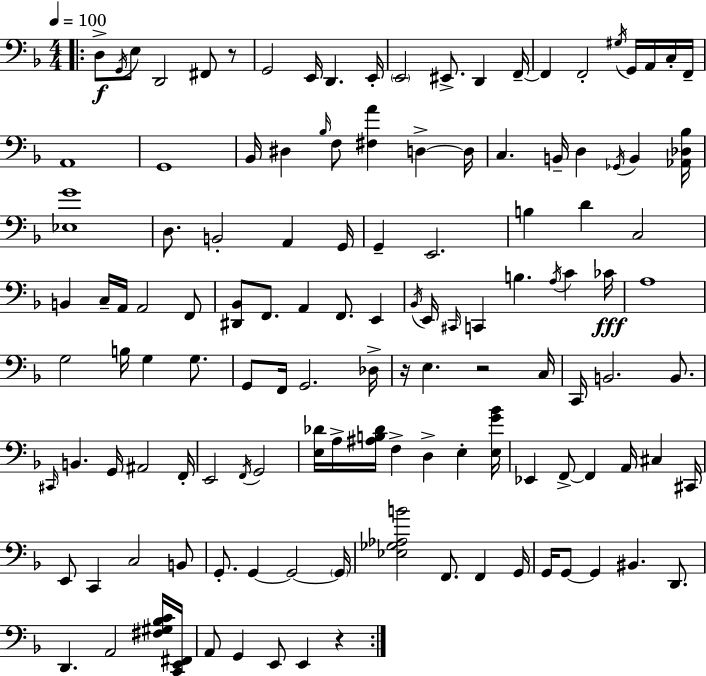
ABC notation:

X:1
T:
M:4/4
L:1/8
Q:1/4=100
K:Dm clef=bass
|: !f!!accent!D, {/G,,/2} E, D,,4 ^F,, z | G,,4 E,,/2 D,,3 .E,,/2 | E,,4 !accent!^E,,3/2 D,,2 !tenuto!F,,/2- | F,,2 .F,,4 {/^G,/2} =G,,/2 A,,/2 .C,/2 !tenuto!F,,/2 |
A,,8 | G,,8 | B,,/2 ^D,2 {B,/2} F, [^F,A]2 !accent!=D,2- =D,/2 | C,3 !tenuto!=B,,/2 D,2 {/_G,,/2} =B,,2 [_A,,_D,_B,]/2 |
[_E,G]8 | D,3/2 .=B,,4 A,,2 G,,/2 | !tenuto!G,,2 E,,6 | =B,2 D2 C,4 |
=B,,2 !tenuto!C,/2 A,,/2 A,,4 F,, | [^D,,B,,] F,,3/2 A,,2 F,,3/2 E,,2 | {/B,,/2} E,,/2 {^C,,/2} =C,,2 =B,3 {/A,/2} =C2 !fff!_C/2 | A,8 |
G,4 =B,/2 G,2 G,3/2 | G,, F,,/2 G,,6 !accent!_D,/2 | z/2 E,3 z4 C,/2 | C,,/2 =B,,6 =B,,3/2 |
{^C,,/2} =B,,3 G,,/2 ^A,,4 .F,,/2 | E,,4 {/F,,/2} G,,4 | [E,_D]/2 !accent!A,/2 [^A,=B,_D]/2 !accent!F,2 !accent!=D,2 .E,2 [E,G_B]/2 | _E,,2 !accent!F,,- F,,2 A,,/2 ^C,2 ^C,,/2 |
E,, C,,2 C,4 =B,, | .G,,3/2 G,,2- G,,4- G,,/2 | [_E,_G,_A,=B]4 F,,3/2 F,,2 =G,,/2 | G,,/2 G,,- G,,2 ^B,,3 D,,3/2 |
D,,3 A,,4 [^F,^G,B,C]/2 [C,,E,,^F,,]/2 | A,, G,,2 E,, E,,2 z2 :|